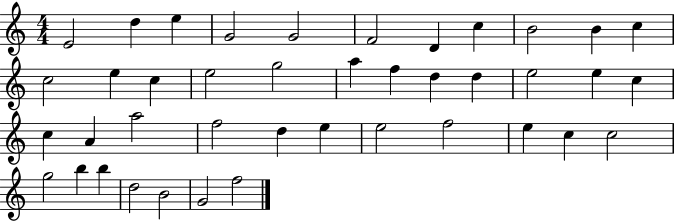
E4/h D5/q E5/q G4/h G4/h F4/h D4/q C5/q B4/h B4/q C5/q C5/h E5/q C5/q E5/h G5/h A5/q F5/q D5/q D5/q E5/h E5/q C5/q C5/q A4/q A5/h F5/h D5/q E5/q E5/h F5/h E5/q C5/q C5/h G5/h B5/q B5/q D5/h B4/h G4/h F5/h